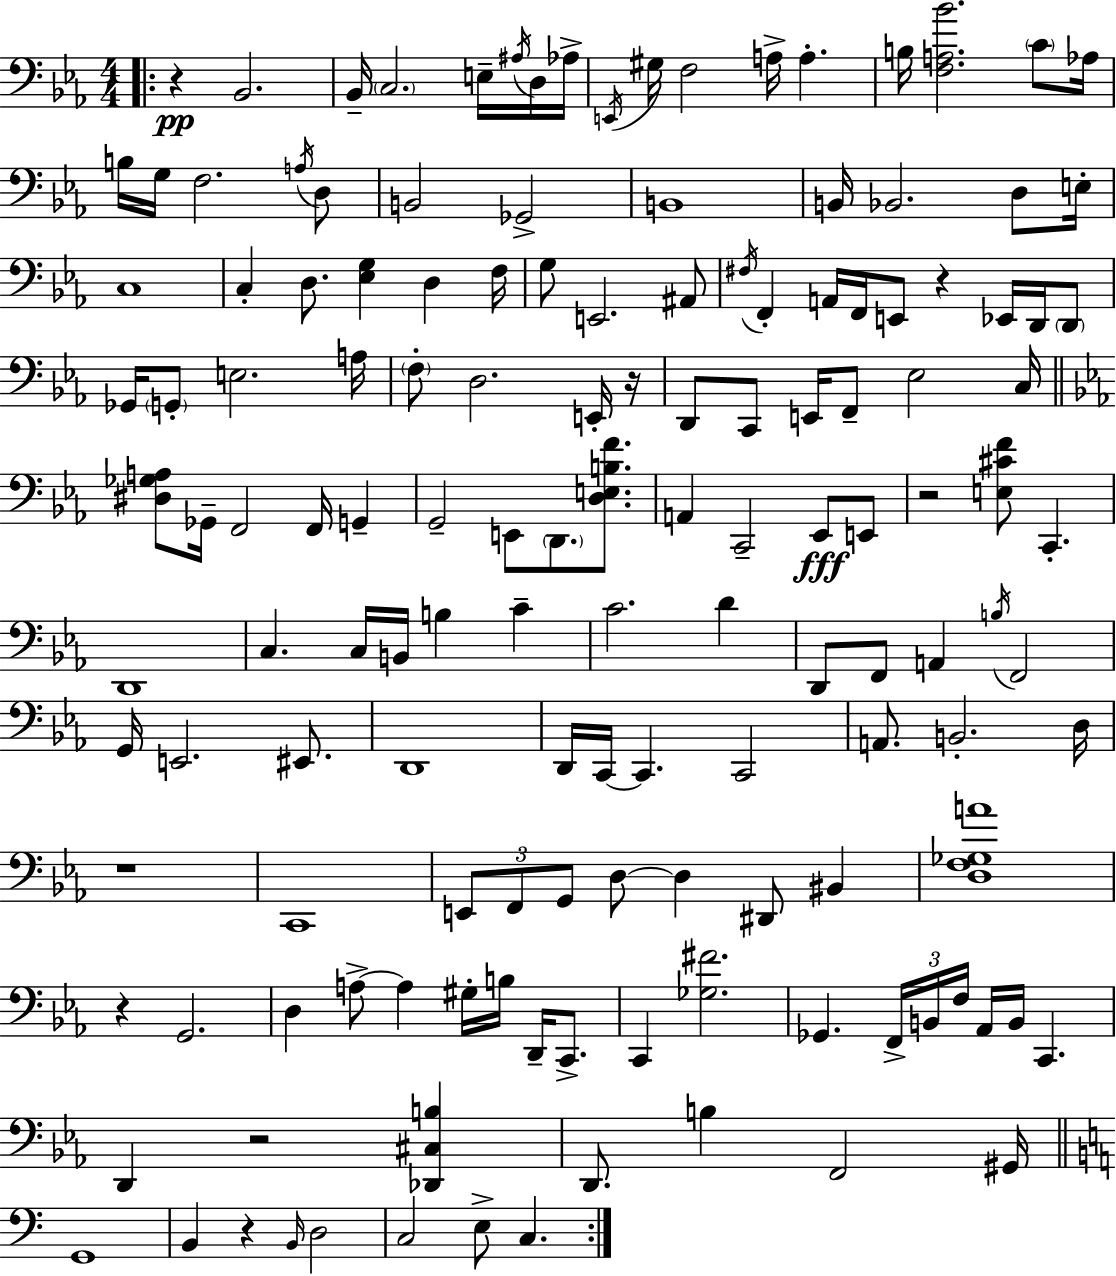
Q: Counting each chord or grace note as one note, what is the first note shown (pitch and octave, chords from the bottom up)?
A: Bb2